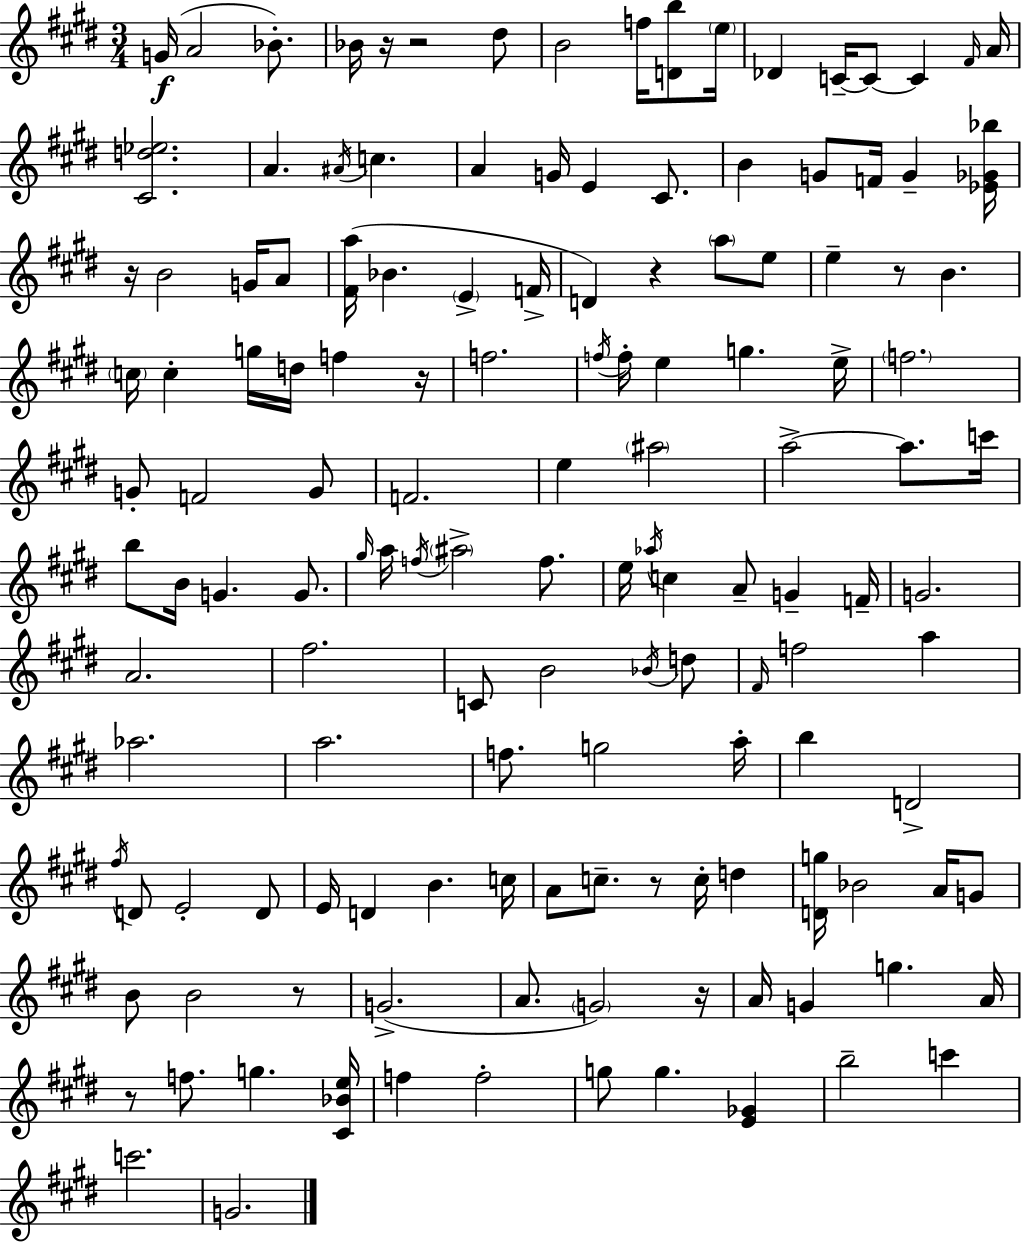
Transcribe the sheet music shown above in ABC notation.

X:1
T:
M:3/4
L:1/8
K:E
(!f!=G/2 A4 ._B3/2) | _B/2 z/2 z4 d | B4 =f/2 [=Db] e/2 | _D2 !tenuto!=C/2- =C- =C2 {F/2} A/2 |
[C=d_e]6 | A3 {/^A/2} =c3 | A2 =G/2 E2 C3/2 | B2 =G =F/2 !tenuto!=G2 [_E_G_b]/2 |
z/2 B4 =G/2 A | ([Fa]/2 _B3 !accent!E2 !accent!=F/2 | =D2) z2 a e | !tenuto!e2 z B3 |
=c/2 .=c2 =g/2 =d/2 =f2 z/2 | =f6 | {/=f/2} .=f/2 e2 =g3 !accent!e/2 | =f6 |
.=G =F4 =G | =F6 | e2 ^a4 | !accent!a4- a3/2 =c'/2 |
b B/2 =G3 =G3/2 | {g/2} a/2 {/=f/2} !accent!^a4 =f3/2 | e/2 {/_a/2} =c2 !tenuto!=A !tenuto!=G2 !tenuto!=F/2 | =G6 |
A6 | f6 | =C B4 {/_B/2} =d | {F/2} =f4 a2 |
_a6 | a6 | =f3/2 =g4 .a/2 | b2 !accent!=D4 |
{/f/2} =D .E4 =D | E/2 =D2 B3 =c/2 | A !tenuto!=c3/2 z .=c/2 =d2 | [=D=g]/2 _B4 A/2 =G |
B B4 z | (!accent!=G6 | A3/2 =G4) z/2 | A/2 =G2 =g3 A/2 |
z =f3/2 =g3 [C_Be]/2 | =f2 .=f4 | =g =g3 [E_G]2 | !tenuto!b4 =c'2 |
=c'6 | =G6 |]